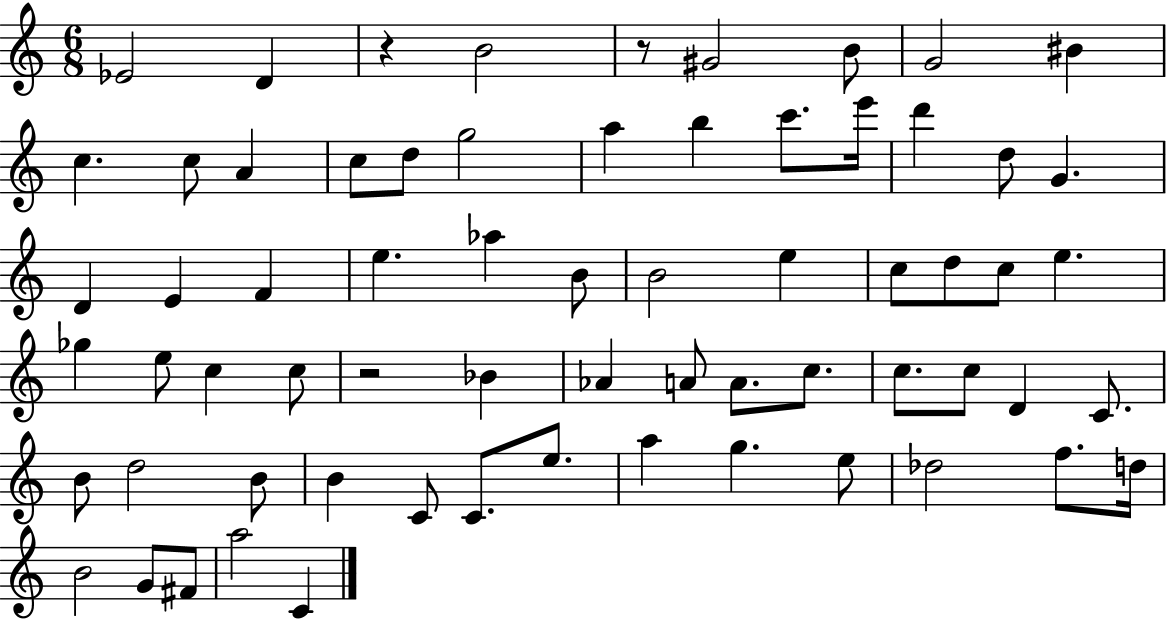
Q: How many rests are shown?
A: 3